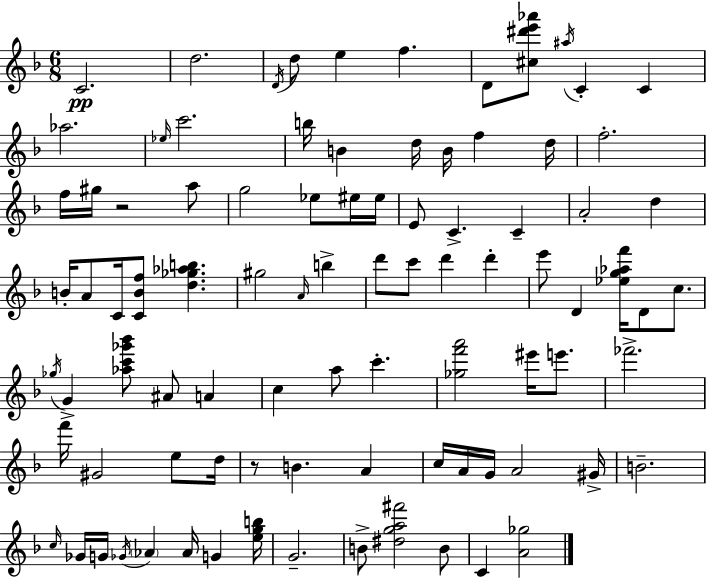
{
  \clef treble
  \numericTimeSignature
  \time 6/8
  \key f \major
  c'2.\pp | d''2. | \acciaccatura { d'16 } d''8 e''4 f''4. | d'8 <cis'' dis''' e''' aes'''>8 \acciaccatura { ais''16 } c'4-. c'4 | \break aes''2. | \grace { ees''16 } c'''2. | b''16 b'4 d''16 b'16 f''4 d''16 | f''2.-. | \break f''16 gis''16 r2 a''8 | g''2 ees''8 eis''16 eis''16 | e'8 c'4.-> c'4-- | a'2-. d''4 | \break b'16-. a'8 c'16 <c' b' f''>8 <d'' ges'' aes'' b''>4. | gis''2 \grace { a'16 } b''4-> | d'''8 c'''8 d'''4 d'''4-. | e'''8 d'4 <ees'' g'' aes'' f'''>16 d'8 c''8. | \break \acciaccatura { ges''16 } g'4-> <aes'' c''' ges''' bes'''>8 ais'8 a'4 | c''4 a''8 c'''4.-. | <ges'' f''' a'''>2 eis'''16 e'''8. | fes'''2.-> | \break f'''16 gis'2 e''8 d''16 | r8 b'4. a'4 | c''16 a'16 g'16 a'2 gis'16-> | b'2.-- | \break \grace { c''16 } ges'16 g'16 \acciaccatura { ges'16 } \parenthesize aes'4 aes'16 g'4 <e'' g'' b''>16 | g'2.-- | b'8-> <dis'' g'' a'' fis'''>2 b'8 | c'4 <a' ges''>2 | \break \bar "|."
}